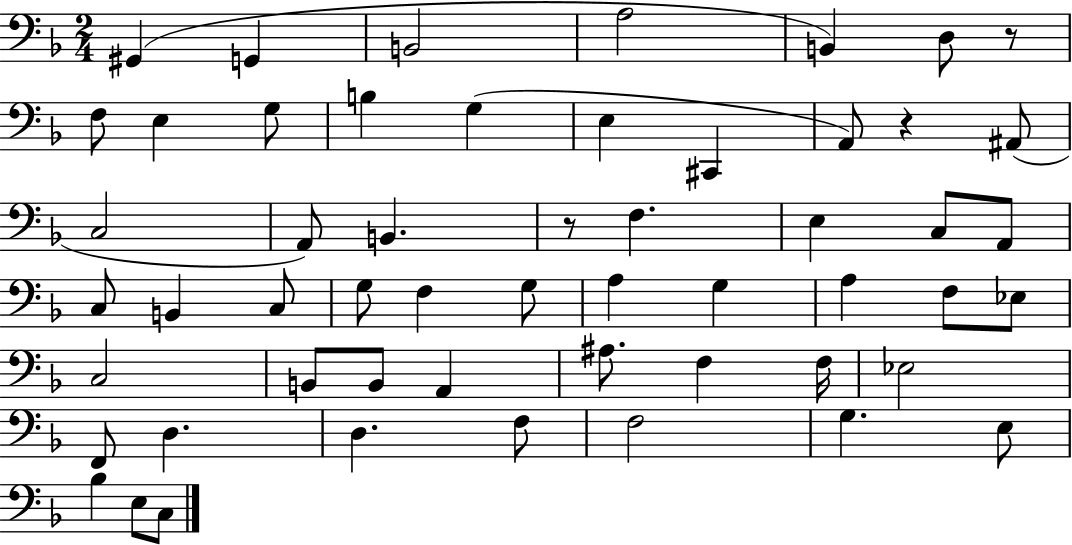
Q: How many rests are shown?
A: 3